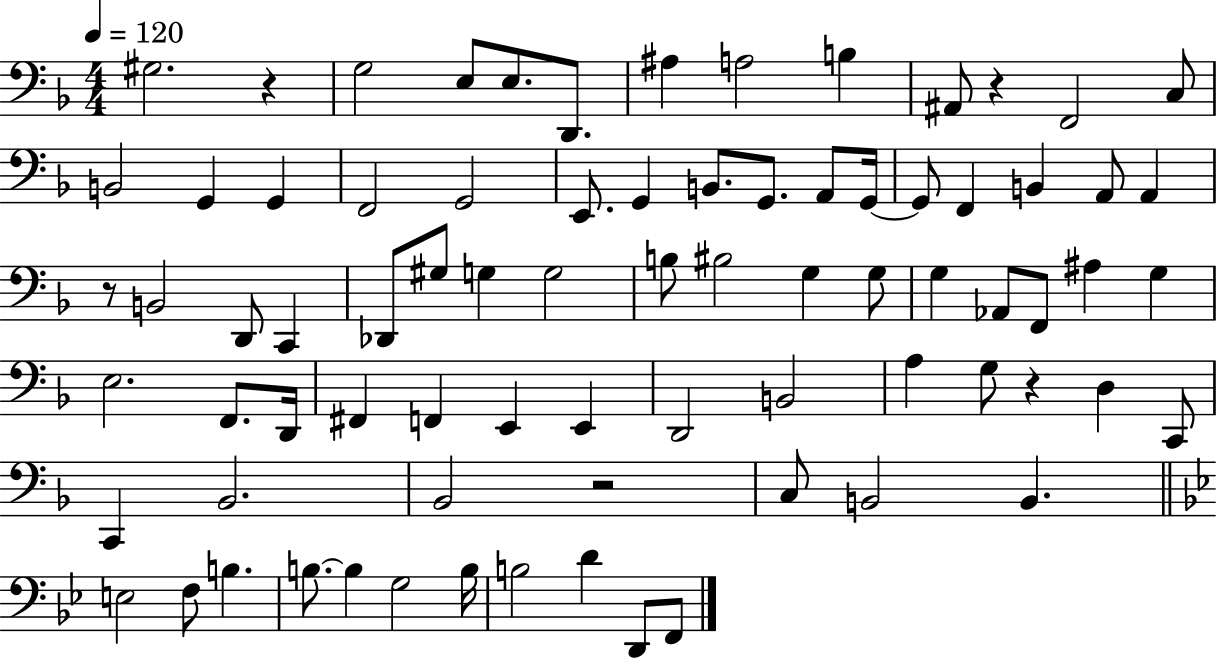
G#3/h. R/q G3/h E3/e E3/e. D2/e. A#3/q A3/h B3/q A#2/e R/q F2/h C3/e B2/h G2/q G2/q F2/h G2/h E2/e. G2/q B2/e. G2/e. A2/e G2/s G2/e F2/q B2/q A2/e A2/q R/e B2/h D2/e C2/q Db2/e G#3/e G3/q G3/h B3/e B#3/h G3/q G3/e G3/q Ab2/e F2/e A#3/q G3/q E3/h. F2/e. D2/s F#2/q F2/q E2/q E2/q D2/h B2/h A3/q G3/e R/q D3/q C2/e C2/q Bb2/h. Bb2/h R/h C3/e B2/h B2/q. E3/h F3/e B3/q. B3/e. B3/q G3/h B3/s B3/h D4/q D2/e F2/e